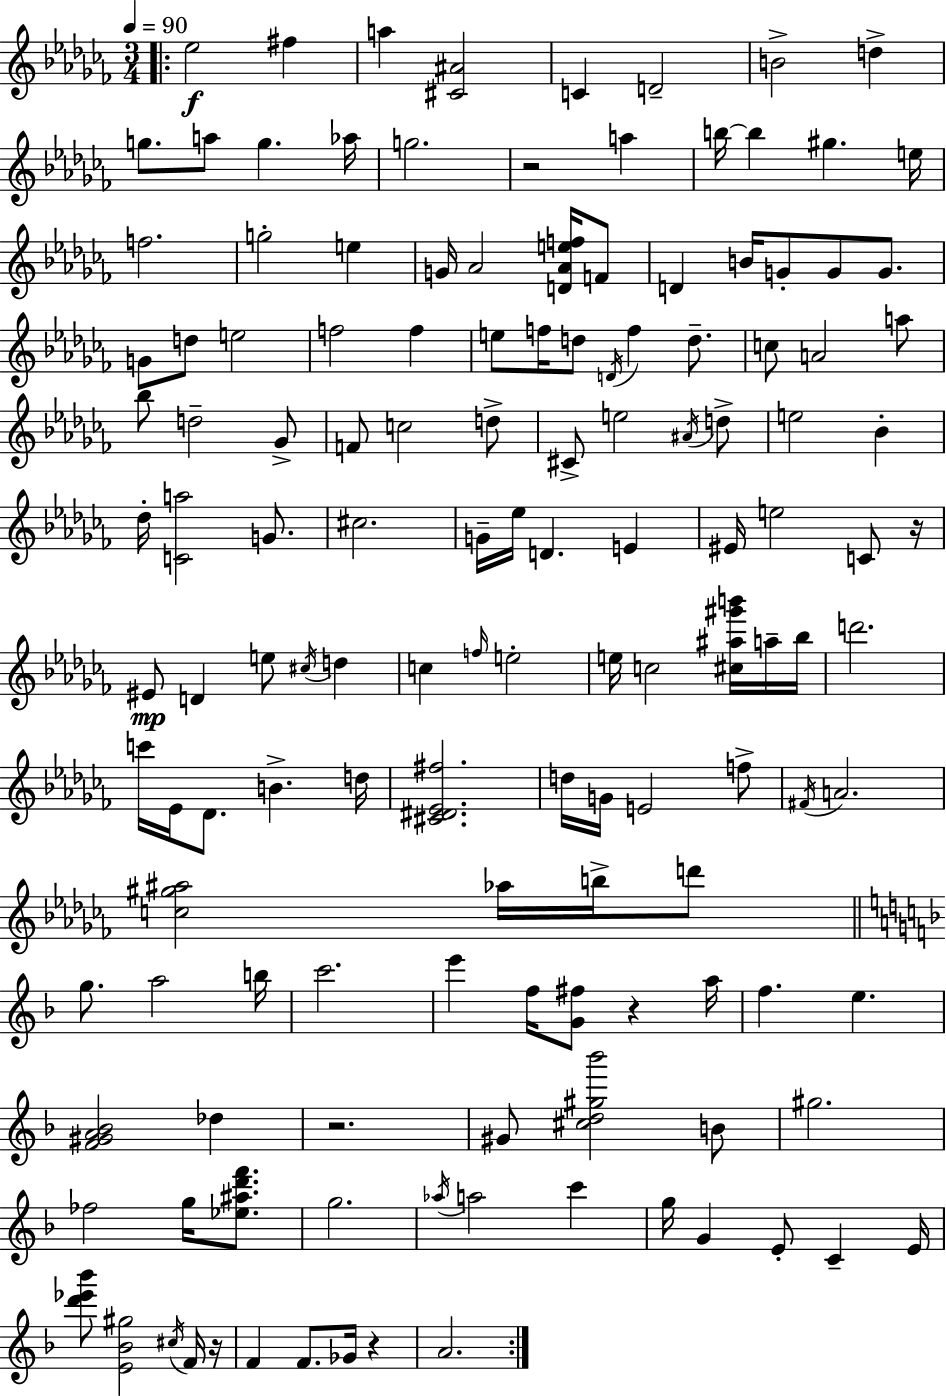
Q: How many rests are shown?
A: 6